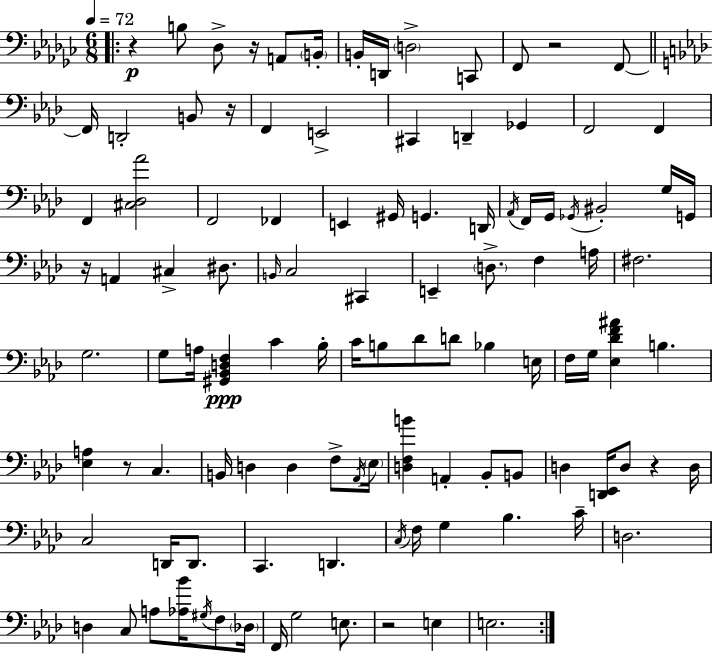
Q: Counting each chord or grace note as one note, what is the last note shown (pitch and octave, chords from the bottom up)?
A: E3